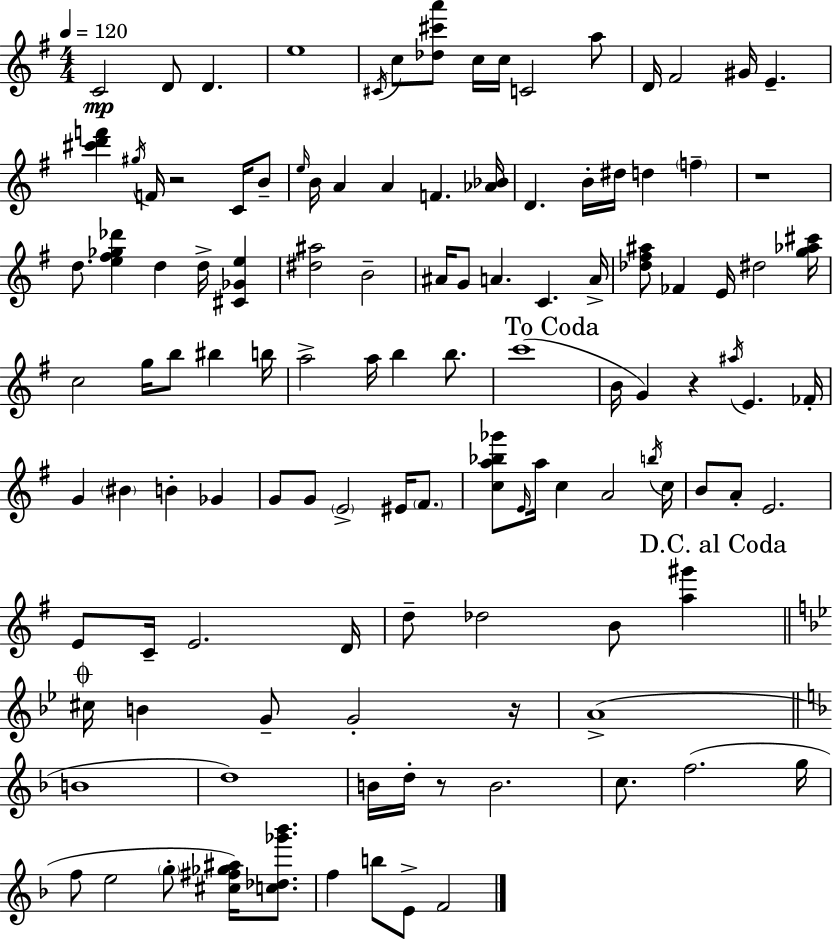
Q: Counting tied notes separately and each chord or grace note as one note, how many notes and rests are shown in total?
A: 117